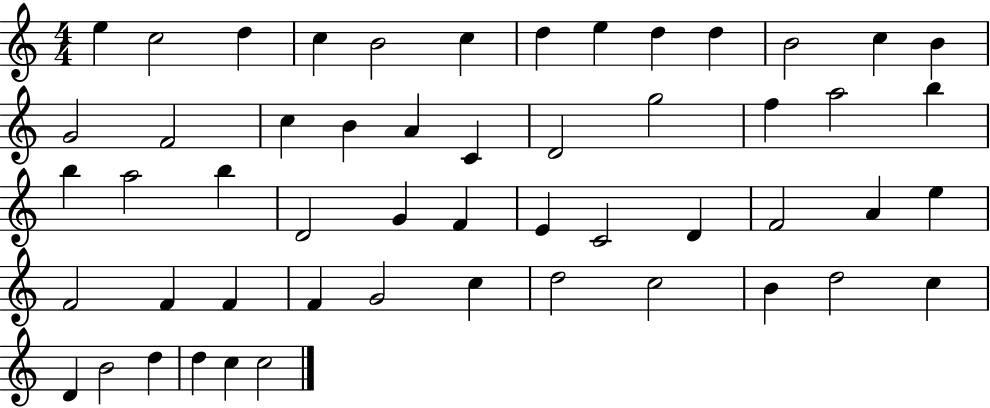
{
  \clef treble
  \numericTimeSignature
  \time 4/4
  \key c \major
  e''4 c''2 d''4 | c''4 b'2 c''4 | d''4 e''4 d''4 d''4 | b'2 c''4 b'4 | \break g'2 f'2 | c''4 b'4 a'4 c'4 | d'2 g''2 | f''4 a''2 b''4 | \break b''4 a''2 b''4 | d'2 g'4 f'4 | e'4 c'2 d'4 | f'2 a'4 e''4 | \break f'2 f'4 f'4 | f'4 g'2 c''4 | d''2 c''2 | b'4 d''2 c''4 | \break d'4 b'2 d''4 | d''4 c''4 c''2 | \bar "|."
}